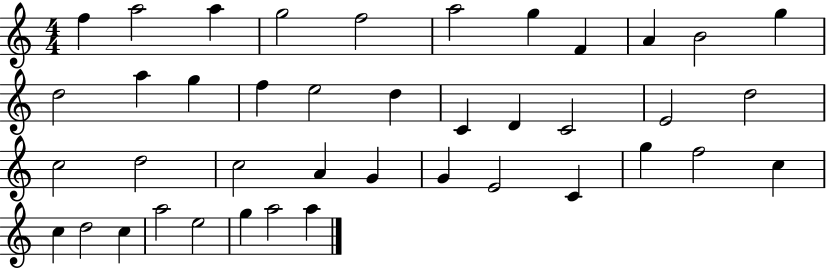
X:1
T:
M:4/4
L:1/8
K:C
f2 a4 a2 | g4 f4 | a4 g2 F2 | A2 B4 g2 |
d4 a2 g2 | f2 e4 d2 | C2 D2 C4 | E4 d4 |
c4 d4 | c4 A2 G2 | G2 E4 C2 | g2 f4 c2 |
c2 d4 c2 | a4 e4 | g2 a4 a2 |]